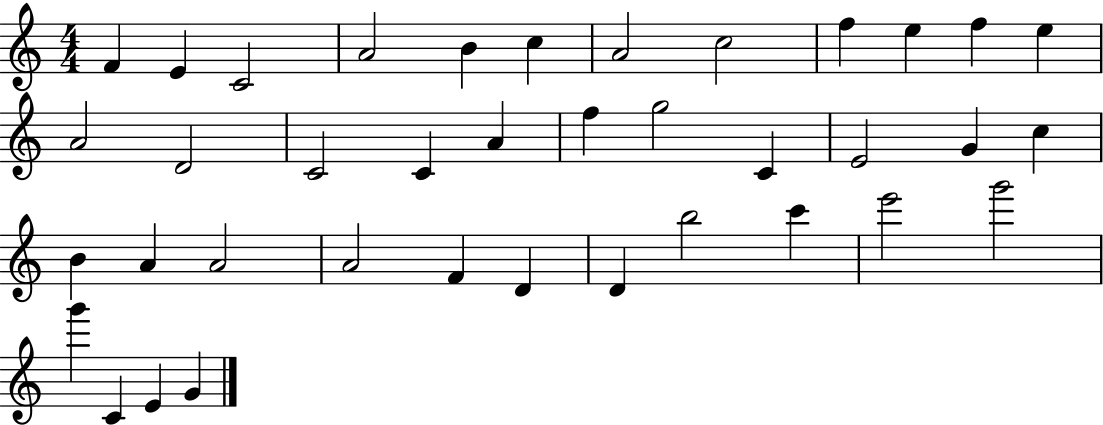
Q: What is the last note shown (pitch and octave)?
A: G4